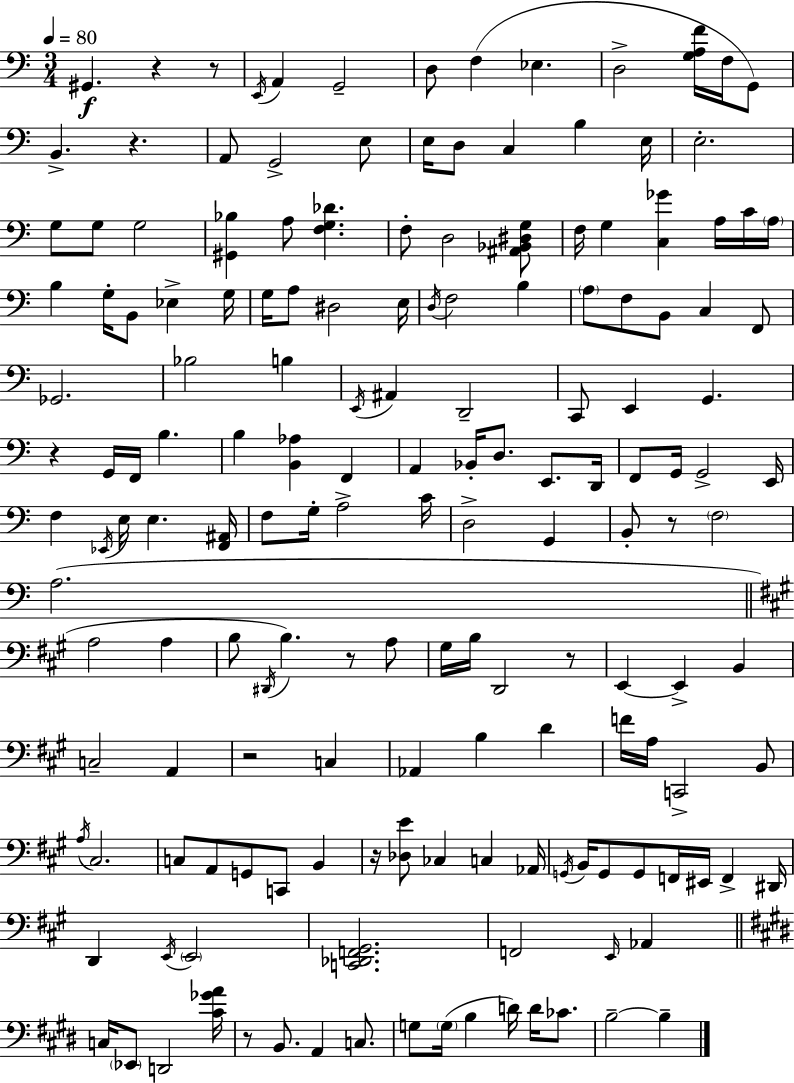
G#2/q. R/q R/e {E2/s} A2/q G2/h D3/e F3/q Eb3/q. D3/h [G3,A3,F4]/s F3/s G2/e B2/q. R/q. A2/e G2/h E3/e E3/s D3/e C3/q B3/q E3/s E3/h. G3/e G3/e G3/h [G#2,Bb3]/q A3/e [F3,G3,Db4]/q. F3/e D3/h [A#2,Bb2,D#3,G3]/e F3/s G3/q [C3,Gb4]/q A3/s C4/s A3/s B3/q G3/s B2/e Eb3/q G3/s G3/s A3/e D#3/h E3/s {D3/s} F3/h B3/q A3/e F3/e B2/e C3/q F2/e Gb2/h. Bb3/h B3/q {E2/s} A#2/q D2/h C2/e E2/q G2/q. R/q G2/s F2/s B3/q. B3/q [B2,Ab3]/q F2/q A2/q Bb2/s D3/e. E2/e. D2/s F2/e G2/s G2/h E2/s F3/q {Eb2/s} E3/s E3/q. [F2,A#2]/s F3/e G3/s A3/h C4/s D3/h G2/q B2/e R/e F3/h A3/h. A3/h A3/q B3/e {D#2/s} B3/q. R/e A3/e G#3/s B3/s D2/h R/e E2/q E2/q B2/q C3/h A2/q R/h C3/q Ab2/q B3/q D4/q F4/s A3/s C2/h B2/e {A3/s} C#3/h. C3/e A2/e G2/e C2/e B2/q R/s [Db3,E4]/e Cb3/q C3/q Ab2/s {G2/s} B2/s G2/e G2/e F2/s E#2/s F2/q D#2/s D2/q {E2/s} E2/h [C2,Db2,F2,G#2]/h. F2/h {E2/s} Ab2/q C3/s Eb2/e D2/h [C#4,Gb4,A4]/s R/e B2/e. A2/q C3/e. G3/e G3/s B3/q D4/s D4/s Cb4/e. B3/h B3/q